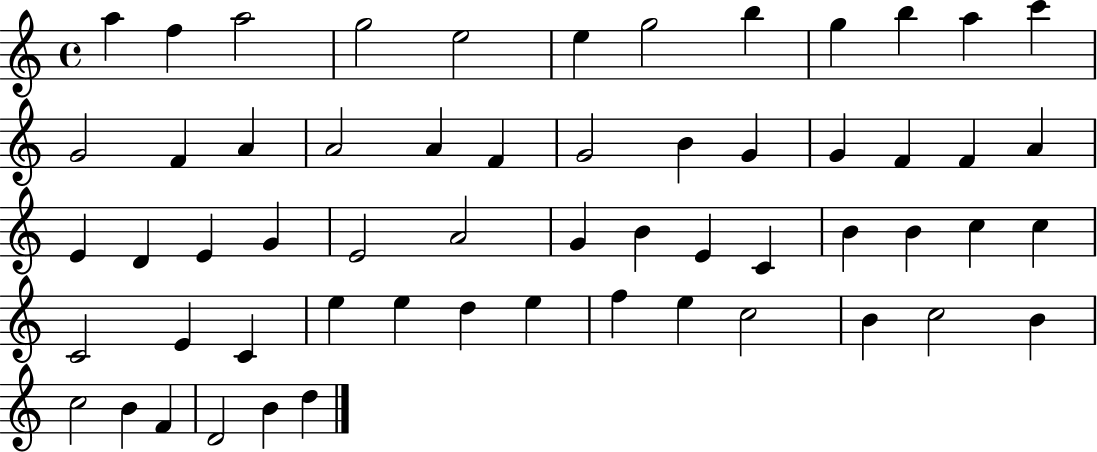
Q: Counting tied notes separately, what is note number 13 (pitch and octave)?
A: G4